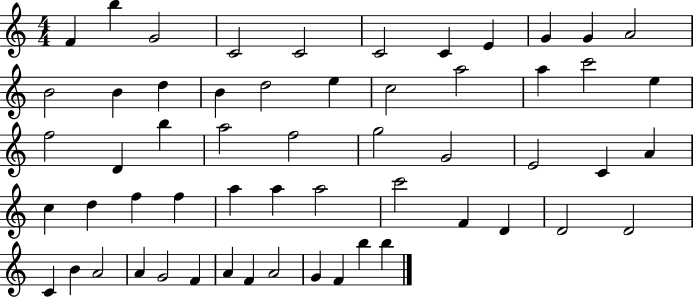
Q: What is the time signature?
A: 4/4